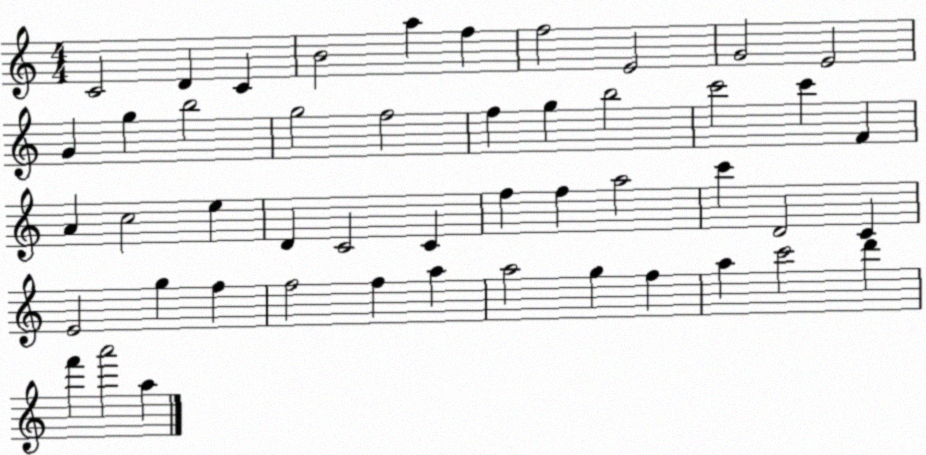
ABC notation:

X:1
T:
M:4/4
L:1/8
K:C
C4 D2 C2 | B4 a2 f2 | f4 E4 | G4 E4 |
G2 g2 b4 | g4 f4 | f2 g2 b4 | c'4 c'2 F2 |
A2 c4 e2 | D2 C4 C2 | f2 f2 a4 | c'2 D4 C2 |
E4 g2 f2 | f4 f2 a2 | a4 g2 f2 | a2 c'4 d'2 |
f'2 a'4 a2 |]